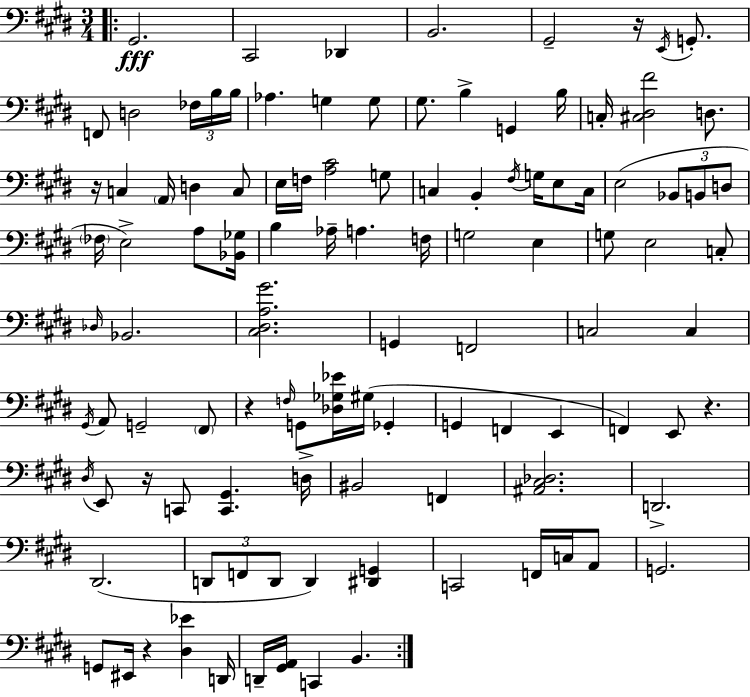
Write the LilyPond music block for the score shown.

{
  \clef bass
  \numericTimeSignature
  \time 3/4
  \key e \major
  \repeat volta 2 { \bar ".|:" gis,2.\fff | cis,2 des,4 | b,2. | gis,2-- r16 \acciaccatura { e,16 } g,8.-. | \break f,8 d2 \tuplet 3/2 { fes16 b16 b16 } | aes4. g4 g8 | gis8. b4-> g,4 b16 | c16-. <cis dis fis'>2 d8. | \break r16 c4 \parenthesize a,16 d4 c8 | e16 f16 <a cis'>2 g8 | c4 b,4-. \acciaccatura { fis16 } g16 e8 c16 | e2( \tuplet 3/2 { bes,8 b,8 d8 } | \break \parenthesize fes16 e2->) a8 <bes, ges>16 | b4 aes16-- a4. f16 | g2 e4 | g8 e2 c8-. | \break \grace { des16 } bes,2. | <cis dis a gis'>2. | g,4 f,2 | c2 c4 | \break \acciaccatura { gis,16 } a,8 g,2-- \parenthesize fis,8 | r4 \grace { f16 } g,8 <des ges ees'>16 gis16( ges,4-. | g,4 f,4 e,4 | f,4) e,8 r4. | \break \acciaccatura { dis16 } e,8 r16 c,8 <c, gis,>4. d16-> | bis,2 f,4 | <ais, cis des>2. | d,2.-> | \break dis,2.( | \tuplet 3/2 { d,8 f,8 d,8 } d,4) <dis, g,>4 | c,2 f,16 c16 a,8 | g,2. | \break g,8 eis,16 r4 <dis ees'>4 d,16 | d,16-- <gis, a,>16 c,4 b,4. | }
}